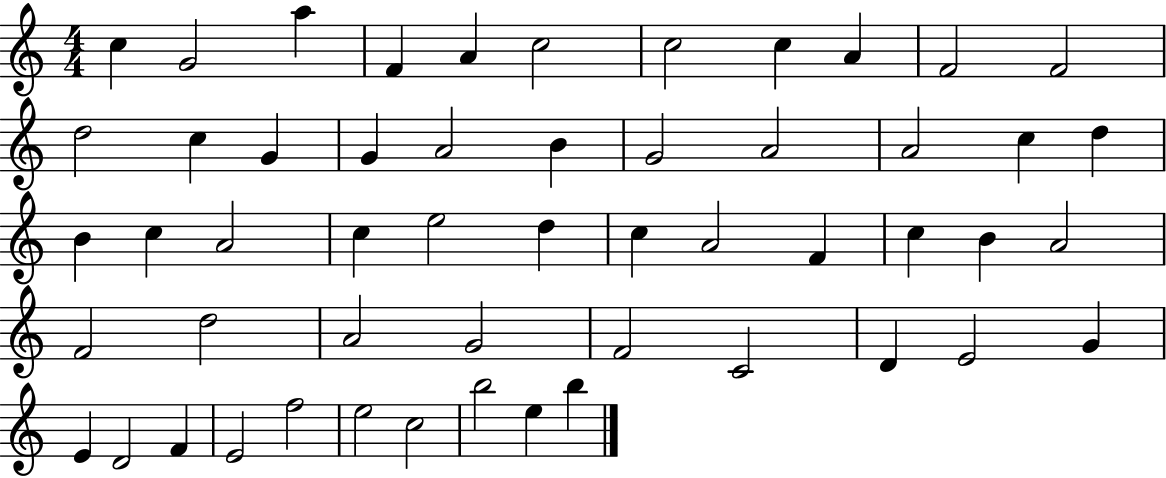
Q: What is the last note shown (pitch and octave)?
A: B5